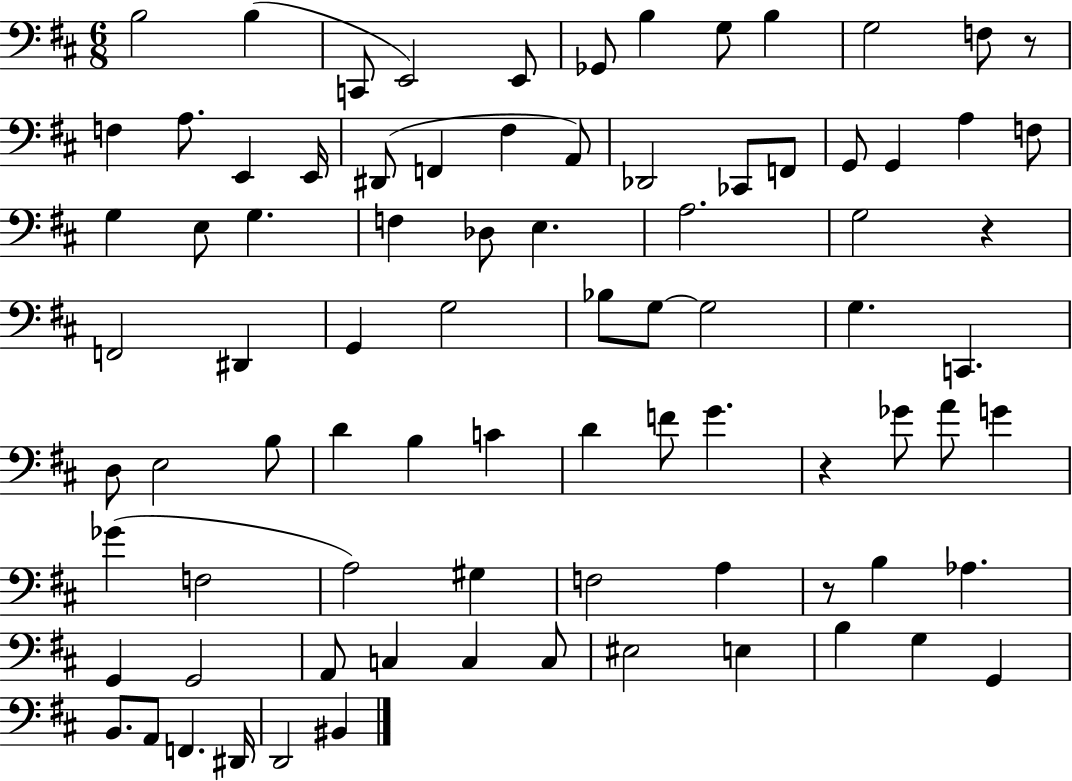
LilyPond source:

{
  \clef bass
  \numericTimeSignature
  \time 6/8
  \key d \major
  b2 b4( | c,8 e,2) e,8 | ges,8 b4 g8 b4 | g2 f8 r8 | \break f4 a8. e,4 e,16 | dis,8( f,4 fis4 a,8) | des,2 ces,8 f,8 | g,8 g,4 a4 f8 | \break g4 e8 g4. | f4 des8 e4. | a2. | g2 r4 | \break f,2 dis,4 | g,4 g2 | bes8 g8~ g2 | g4. c,4. | \break d8 e2 b8 | d'4 b4 c'4 | d'4 f'8 g'4. | r4 ges'8 a'8 g'4 | \break ges'4( f2 | a2) gis4 | f2 a4 | r8 b4 aes4. | \break g,4 g,2 | a,8 c4 c4 c8 | eis2 e4 | b4 g4 g,4 | \break b,8. a,8 f,4. dis,16 | d,2 bis,4 | \bar "|."
}